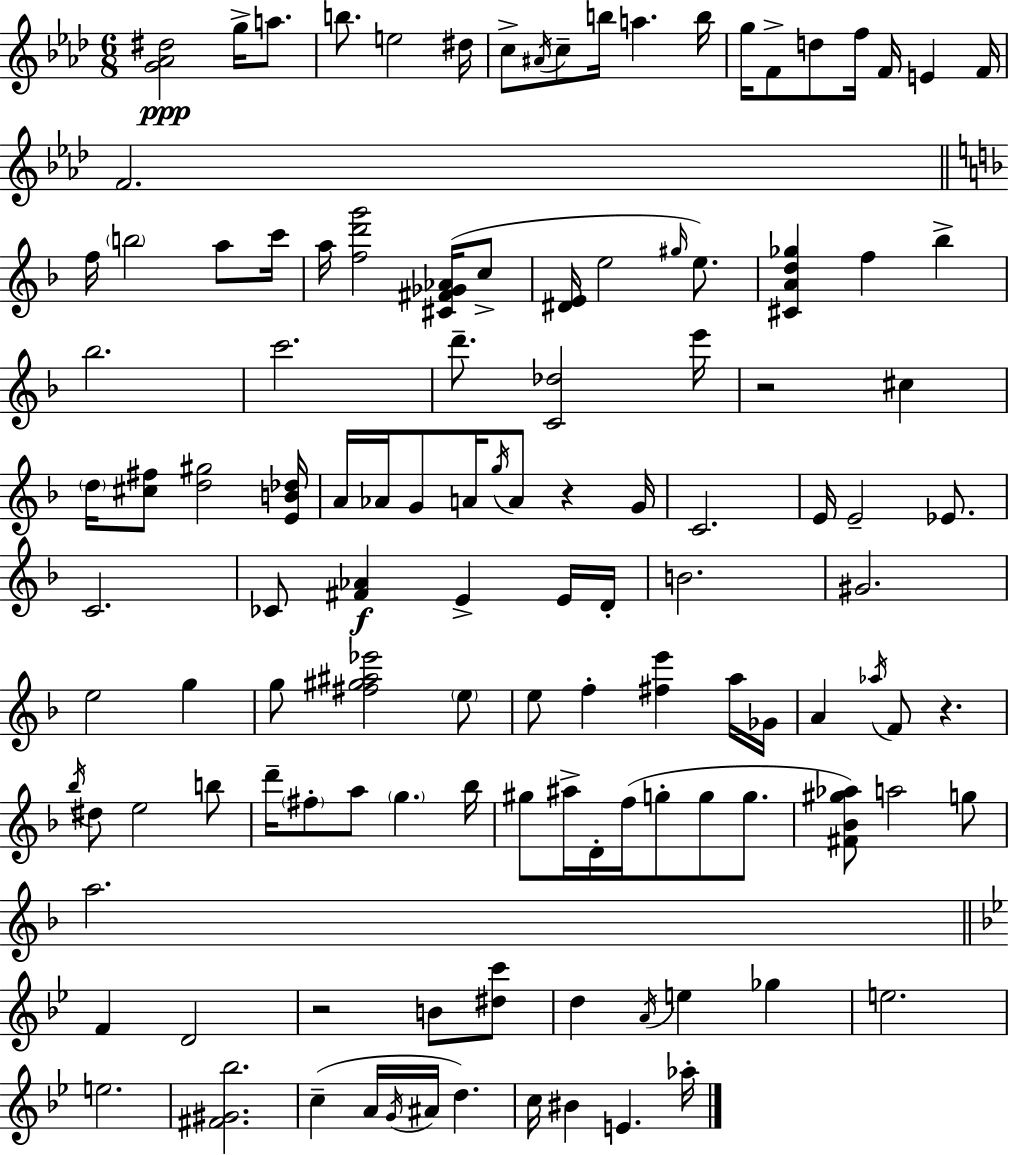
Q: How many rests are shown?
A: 4